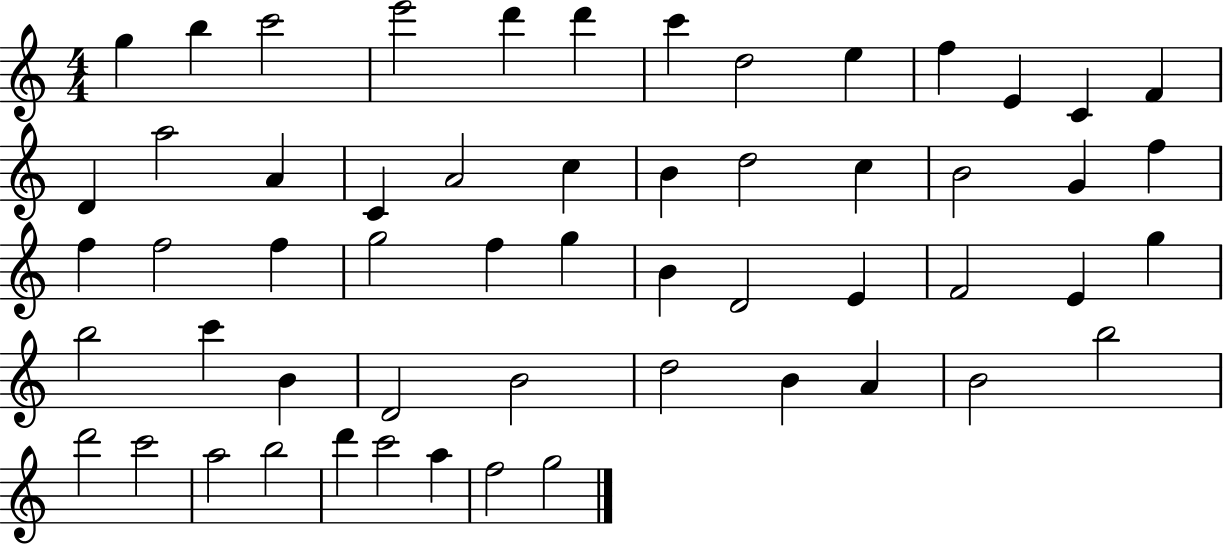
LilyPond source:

{
  \clef treble
  \numericTimeSignature
  \time 4/4
  \key c \major
  g''4 b''4 c'''2 | e'''2 d'''4 d'''4 | c'''4 d''2 e''4 | f''4 e'4 c'4 f'4 | \break d'4 a''2 a'4 | c'4 a'2 c''4 | b'4 d''2 c''4 | b'2 g'4 f''4 | \break f''4 f''2 f''4 | g''2 f''4 g''4 | b'4 d'2 e'4 | f'2 e'4 g''4 | \break b''2 c'''4 b'4 | d'2 b'2 | d''2 b'4 a'4 | b'2 b''2 | \break d'''2 c'''2 | a''2 b''2 | d'''4 c'''2 a''4 | f''2 g''2 | \break \bar "|."
}